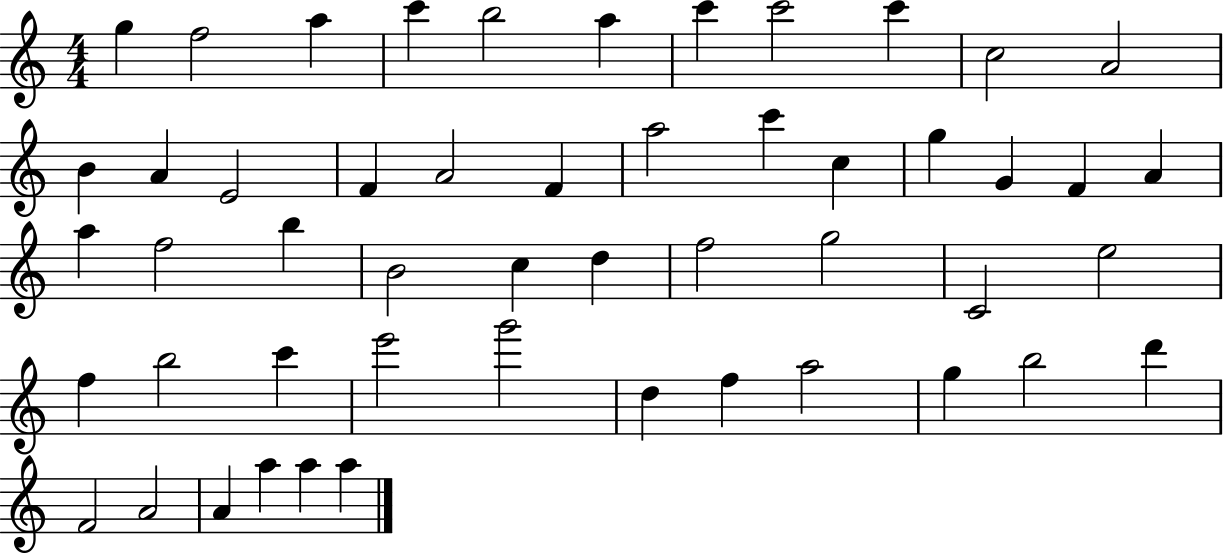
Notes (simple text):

G5/q F5/h A5/q C6/q B5/h A5/q C6/q C6/h C6/q C5/h A4/h B4/q A4/q E4/h F4/q A4/h F4/q A5/h C6/q C5/q G5/q G4/q F4/q A4/q A5/q F5/h B5/q B4/h C5/q D5/q F5/h G5/h C4/h E5/h F5/q B5/h C6/q E6/h G6/h D5/q F5/q A5/h G5/q B5/h D6/q F4/h A4/h A4/q A5/q A5/q A5/q